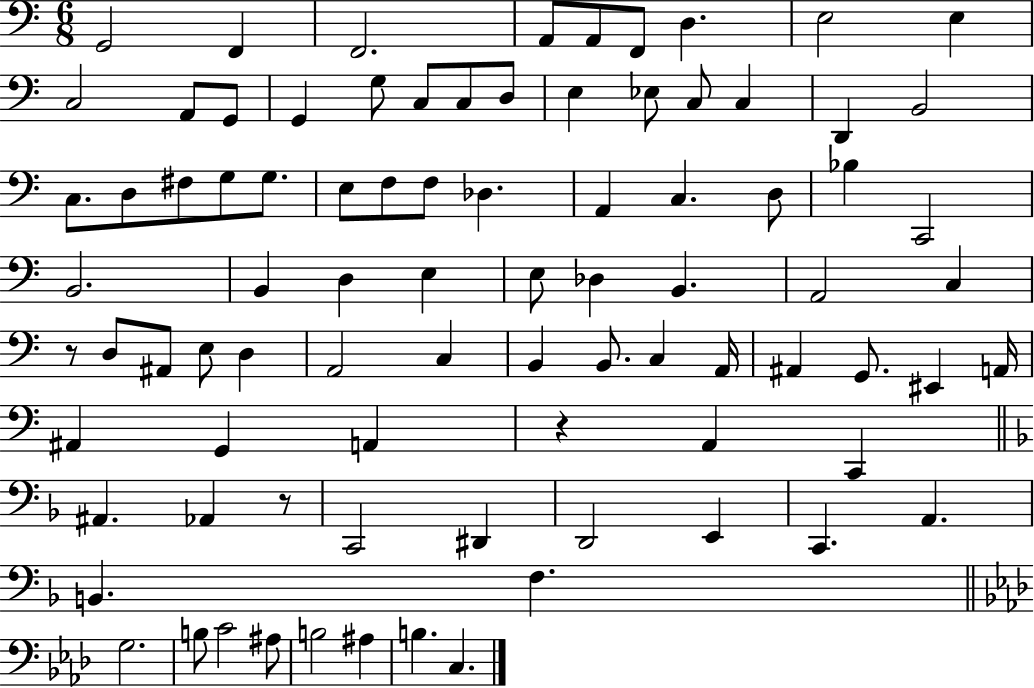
X:1
T:
M:6/8
L:1/8
K:C clef=bass
G,,4 F,,2 | F,,6 | A,, A,, F,, D,3 | E,4 E,2 |
C,4 A,, G,, | G,,2 G, C, C, D, | E,2 _E, C, C,2 | D,,2 B,,4 |
C,3/2 D, ^F, G, G,3/2 | E, F, F, _D,3 | A,,2 C,3 D, | _B,2 C,,4 |
B,,6 | B,,2 D,2 E,2 | E, _D,2 B,,3 | A,,4 C,2 |
z D, ^A,, E, D,2 | A,,4 C,2 | B,,2 B,,3/2 C,2 A,,/2 | ^A,,2 G,,3/2 ^E,,2 =A,,/2 |
^A,,2 G,,2 =A,,2 | z2 A,,2 C,,2 ||
K:Dm clef=bass
^A,,3 _A,,2 z | C,,4 ^D,,2 | D,,4 E,,2 | C,,3 A,,3 |
=B,,3 F,3 ||
K:Fm clef=bass
G,6 | =B, C4 ^A, | =B,4 ^A,2 | =B,3 C,3 |]